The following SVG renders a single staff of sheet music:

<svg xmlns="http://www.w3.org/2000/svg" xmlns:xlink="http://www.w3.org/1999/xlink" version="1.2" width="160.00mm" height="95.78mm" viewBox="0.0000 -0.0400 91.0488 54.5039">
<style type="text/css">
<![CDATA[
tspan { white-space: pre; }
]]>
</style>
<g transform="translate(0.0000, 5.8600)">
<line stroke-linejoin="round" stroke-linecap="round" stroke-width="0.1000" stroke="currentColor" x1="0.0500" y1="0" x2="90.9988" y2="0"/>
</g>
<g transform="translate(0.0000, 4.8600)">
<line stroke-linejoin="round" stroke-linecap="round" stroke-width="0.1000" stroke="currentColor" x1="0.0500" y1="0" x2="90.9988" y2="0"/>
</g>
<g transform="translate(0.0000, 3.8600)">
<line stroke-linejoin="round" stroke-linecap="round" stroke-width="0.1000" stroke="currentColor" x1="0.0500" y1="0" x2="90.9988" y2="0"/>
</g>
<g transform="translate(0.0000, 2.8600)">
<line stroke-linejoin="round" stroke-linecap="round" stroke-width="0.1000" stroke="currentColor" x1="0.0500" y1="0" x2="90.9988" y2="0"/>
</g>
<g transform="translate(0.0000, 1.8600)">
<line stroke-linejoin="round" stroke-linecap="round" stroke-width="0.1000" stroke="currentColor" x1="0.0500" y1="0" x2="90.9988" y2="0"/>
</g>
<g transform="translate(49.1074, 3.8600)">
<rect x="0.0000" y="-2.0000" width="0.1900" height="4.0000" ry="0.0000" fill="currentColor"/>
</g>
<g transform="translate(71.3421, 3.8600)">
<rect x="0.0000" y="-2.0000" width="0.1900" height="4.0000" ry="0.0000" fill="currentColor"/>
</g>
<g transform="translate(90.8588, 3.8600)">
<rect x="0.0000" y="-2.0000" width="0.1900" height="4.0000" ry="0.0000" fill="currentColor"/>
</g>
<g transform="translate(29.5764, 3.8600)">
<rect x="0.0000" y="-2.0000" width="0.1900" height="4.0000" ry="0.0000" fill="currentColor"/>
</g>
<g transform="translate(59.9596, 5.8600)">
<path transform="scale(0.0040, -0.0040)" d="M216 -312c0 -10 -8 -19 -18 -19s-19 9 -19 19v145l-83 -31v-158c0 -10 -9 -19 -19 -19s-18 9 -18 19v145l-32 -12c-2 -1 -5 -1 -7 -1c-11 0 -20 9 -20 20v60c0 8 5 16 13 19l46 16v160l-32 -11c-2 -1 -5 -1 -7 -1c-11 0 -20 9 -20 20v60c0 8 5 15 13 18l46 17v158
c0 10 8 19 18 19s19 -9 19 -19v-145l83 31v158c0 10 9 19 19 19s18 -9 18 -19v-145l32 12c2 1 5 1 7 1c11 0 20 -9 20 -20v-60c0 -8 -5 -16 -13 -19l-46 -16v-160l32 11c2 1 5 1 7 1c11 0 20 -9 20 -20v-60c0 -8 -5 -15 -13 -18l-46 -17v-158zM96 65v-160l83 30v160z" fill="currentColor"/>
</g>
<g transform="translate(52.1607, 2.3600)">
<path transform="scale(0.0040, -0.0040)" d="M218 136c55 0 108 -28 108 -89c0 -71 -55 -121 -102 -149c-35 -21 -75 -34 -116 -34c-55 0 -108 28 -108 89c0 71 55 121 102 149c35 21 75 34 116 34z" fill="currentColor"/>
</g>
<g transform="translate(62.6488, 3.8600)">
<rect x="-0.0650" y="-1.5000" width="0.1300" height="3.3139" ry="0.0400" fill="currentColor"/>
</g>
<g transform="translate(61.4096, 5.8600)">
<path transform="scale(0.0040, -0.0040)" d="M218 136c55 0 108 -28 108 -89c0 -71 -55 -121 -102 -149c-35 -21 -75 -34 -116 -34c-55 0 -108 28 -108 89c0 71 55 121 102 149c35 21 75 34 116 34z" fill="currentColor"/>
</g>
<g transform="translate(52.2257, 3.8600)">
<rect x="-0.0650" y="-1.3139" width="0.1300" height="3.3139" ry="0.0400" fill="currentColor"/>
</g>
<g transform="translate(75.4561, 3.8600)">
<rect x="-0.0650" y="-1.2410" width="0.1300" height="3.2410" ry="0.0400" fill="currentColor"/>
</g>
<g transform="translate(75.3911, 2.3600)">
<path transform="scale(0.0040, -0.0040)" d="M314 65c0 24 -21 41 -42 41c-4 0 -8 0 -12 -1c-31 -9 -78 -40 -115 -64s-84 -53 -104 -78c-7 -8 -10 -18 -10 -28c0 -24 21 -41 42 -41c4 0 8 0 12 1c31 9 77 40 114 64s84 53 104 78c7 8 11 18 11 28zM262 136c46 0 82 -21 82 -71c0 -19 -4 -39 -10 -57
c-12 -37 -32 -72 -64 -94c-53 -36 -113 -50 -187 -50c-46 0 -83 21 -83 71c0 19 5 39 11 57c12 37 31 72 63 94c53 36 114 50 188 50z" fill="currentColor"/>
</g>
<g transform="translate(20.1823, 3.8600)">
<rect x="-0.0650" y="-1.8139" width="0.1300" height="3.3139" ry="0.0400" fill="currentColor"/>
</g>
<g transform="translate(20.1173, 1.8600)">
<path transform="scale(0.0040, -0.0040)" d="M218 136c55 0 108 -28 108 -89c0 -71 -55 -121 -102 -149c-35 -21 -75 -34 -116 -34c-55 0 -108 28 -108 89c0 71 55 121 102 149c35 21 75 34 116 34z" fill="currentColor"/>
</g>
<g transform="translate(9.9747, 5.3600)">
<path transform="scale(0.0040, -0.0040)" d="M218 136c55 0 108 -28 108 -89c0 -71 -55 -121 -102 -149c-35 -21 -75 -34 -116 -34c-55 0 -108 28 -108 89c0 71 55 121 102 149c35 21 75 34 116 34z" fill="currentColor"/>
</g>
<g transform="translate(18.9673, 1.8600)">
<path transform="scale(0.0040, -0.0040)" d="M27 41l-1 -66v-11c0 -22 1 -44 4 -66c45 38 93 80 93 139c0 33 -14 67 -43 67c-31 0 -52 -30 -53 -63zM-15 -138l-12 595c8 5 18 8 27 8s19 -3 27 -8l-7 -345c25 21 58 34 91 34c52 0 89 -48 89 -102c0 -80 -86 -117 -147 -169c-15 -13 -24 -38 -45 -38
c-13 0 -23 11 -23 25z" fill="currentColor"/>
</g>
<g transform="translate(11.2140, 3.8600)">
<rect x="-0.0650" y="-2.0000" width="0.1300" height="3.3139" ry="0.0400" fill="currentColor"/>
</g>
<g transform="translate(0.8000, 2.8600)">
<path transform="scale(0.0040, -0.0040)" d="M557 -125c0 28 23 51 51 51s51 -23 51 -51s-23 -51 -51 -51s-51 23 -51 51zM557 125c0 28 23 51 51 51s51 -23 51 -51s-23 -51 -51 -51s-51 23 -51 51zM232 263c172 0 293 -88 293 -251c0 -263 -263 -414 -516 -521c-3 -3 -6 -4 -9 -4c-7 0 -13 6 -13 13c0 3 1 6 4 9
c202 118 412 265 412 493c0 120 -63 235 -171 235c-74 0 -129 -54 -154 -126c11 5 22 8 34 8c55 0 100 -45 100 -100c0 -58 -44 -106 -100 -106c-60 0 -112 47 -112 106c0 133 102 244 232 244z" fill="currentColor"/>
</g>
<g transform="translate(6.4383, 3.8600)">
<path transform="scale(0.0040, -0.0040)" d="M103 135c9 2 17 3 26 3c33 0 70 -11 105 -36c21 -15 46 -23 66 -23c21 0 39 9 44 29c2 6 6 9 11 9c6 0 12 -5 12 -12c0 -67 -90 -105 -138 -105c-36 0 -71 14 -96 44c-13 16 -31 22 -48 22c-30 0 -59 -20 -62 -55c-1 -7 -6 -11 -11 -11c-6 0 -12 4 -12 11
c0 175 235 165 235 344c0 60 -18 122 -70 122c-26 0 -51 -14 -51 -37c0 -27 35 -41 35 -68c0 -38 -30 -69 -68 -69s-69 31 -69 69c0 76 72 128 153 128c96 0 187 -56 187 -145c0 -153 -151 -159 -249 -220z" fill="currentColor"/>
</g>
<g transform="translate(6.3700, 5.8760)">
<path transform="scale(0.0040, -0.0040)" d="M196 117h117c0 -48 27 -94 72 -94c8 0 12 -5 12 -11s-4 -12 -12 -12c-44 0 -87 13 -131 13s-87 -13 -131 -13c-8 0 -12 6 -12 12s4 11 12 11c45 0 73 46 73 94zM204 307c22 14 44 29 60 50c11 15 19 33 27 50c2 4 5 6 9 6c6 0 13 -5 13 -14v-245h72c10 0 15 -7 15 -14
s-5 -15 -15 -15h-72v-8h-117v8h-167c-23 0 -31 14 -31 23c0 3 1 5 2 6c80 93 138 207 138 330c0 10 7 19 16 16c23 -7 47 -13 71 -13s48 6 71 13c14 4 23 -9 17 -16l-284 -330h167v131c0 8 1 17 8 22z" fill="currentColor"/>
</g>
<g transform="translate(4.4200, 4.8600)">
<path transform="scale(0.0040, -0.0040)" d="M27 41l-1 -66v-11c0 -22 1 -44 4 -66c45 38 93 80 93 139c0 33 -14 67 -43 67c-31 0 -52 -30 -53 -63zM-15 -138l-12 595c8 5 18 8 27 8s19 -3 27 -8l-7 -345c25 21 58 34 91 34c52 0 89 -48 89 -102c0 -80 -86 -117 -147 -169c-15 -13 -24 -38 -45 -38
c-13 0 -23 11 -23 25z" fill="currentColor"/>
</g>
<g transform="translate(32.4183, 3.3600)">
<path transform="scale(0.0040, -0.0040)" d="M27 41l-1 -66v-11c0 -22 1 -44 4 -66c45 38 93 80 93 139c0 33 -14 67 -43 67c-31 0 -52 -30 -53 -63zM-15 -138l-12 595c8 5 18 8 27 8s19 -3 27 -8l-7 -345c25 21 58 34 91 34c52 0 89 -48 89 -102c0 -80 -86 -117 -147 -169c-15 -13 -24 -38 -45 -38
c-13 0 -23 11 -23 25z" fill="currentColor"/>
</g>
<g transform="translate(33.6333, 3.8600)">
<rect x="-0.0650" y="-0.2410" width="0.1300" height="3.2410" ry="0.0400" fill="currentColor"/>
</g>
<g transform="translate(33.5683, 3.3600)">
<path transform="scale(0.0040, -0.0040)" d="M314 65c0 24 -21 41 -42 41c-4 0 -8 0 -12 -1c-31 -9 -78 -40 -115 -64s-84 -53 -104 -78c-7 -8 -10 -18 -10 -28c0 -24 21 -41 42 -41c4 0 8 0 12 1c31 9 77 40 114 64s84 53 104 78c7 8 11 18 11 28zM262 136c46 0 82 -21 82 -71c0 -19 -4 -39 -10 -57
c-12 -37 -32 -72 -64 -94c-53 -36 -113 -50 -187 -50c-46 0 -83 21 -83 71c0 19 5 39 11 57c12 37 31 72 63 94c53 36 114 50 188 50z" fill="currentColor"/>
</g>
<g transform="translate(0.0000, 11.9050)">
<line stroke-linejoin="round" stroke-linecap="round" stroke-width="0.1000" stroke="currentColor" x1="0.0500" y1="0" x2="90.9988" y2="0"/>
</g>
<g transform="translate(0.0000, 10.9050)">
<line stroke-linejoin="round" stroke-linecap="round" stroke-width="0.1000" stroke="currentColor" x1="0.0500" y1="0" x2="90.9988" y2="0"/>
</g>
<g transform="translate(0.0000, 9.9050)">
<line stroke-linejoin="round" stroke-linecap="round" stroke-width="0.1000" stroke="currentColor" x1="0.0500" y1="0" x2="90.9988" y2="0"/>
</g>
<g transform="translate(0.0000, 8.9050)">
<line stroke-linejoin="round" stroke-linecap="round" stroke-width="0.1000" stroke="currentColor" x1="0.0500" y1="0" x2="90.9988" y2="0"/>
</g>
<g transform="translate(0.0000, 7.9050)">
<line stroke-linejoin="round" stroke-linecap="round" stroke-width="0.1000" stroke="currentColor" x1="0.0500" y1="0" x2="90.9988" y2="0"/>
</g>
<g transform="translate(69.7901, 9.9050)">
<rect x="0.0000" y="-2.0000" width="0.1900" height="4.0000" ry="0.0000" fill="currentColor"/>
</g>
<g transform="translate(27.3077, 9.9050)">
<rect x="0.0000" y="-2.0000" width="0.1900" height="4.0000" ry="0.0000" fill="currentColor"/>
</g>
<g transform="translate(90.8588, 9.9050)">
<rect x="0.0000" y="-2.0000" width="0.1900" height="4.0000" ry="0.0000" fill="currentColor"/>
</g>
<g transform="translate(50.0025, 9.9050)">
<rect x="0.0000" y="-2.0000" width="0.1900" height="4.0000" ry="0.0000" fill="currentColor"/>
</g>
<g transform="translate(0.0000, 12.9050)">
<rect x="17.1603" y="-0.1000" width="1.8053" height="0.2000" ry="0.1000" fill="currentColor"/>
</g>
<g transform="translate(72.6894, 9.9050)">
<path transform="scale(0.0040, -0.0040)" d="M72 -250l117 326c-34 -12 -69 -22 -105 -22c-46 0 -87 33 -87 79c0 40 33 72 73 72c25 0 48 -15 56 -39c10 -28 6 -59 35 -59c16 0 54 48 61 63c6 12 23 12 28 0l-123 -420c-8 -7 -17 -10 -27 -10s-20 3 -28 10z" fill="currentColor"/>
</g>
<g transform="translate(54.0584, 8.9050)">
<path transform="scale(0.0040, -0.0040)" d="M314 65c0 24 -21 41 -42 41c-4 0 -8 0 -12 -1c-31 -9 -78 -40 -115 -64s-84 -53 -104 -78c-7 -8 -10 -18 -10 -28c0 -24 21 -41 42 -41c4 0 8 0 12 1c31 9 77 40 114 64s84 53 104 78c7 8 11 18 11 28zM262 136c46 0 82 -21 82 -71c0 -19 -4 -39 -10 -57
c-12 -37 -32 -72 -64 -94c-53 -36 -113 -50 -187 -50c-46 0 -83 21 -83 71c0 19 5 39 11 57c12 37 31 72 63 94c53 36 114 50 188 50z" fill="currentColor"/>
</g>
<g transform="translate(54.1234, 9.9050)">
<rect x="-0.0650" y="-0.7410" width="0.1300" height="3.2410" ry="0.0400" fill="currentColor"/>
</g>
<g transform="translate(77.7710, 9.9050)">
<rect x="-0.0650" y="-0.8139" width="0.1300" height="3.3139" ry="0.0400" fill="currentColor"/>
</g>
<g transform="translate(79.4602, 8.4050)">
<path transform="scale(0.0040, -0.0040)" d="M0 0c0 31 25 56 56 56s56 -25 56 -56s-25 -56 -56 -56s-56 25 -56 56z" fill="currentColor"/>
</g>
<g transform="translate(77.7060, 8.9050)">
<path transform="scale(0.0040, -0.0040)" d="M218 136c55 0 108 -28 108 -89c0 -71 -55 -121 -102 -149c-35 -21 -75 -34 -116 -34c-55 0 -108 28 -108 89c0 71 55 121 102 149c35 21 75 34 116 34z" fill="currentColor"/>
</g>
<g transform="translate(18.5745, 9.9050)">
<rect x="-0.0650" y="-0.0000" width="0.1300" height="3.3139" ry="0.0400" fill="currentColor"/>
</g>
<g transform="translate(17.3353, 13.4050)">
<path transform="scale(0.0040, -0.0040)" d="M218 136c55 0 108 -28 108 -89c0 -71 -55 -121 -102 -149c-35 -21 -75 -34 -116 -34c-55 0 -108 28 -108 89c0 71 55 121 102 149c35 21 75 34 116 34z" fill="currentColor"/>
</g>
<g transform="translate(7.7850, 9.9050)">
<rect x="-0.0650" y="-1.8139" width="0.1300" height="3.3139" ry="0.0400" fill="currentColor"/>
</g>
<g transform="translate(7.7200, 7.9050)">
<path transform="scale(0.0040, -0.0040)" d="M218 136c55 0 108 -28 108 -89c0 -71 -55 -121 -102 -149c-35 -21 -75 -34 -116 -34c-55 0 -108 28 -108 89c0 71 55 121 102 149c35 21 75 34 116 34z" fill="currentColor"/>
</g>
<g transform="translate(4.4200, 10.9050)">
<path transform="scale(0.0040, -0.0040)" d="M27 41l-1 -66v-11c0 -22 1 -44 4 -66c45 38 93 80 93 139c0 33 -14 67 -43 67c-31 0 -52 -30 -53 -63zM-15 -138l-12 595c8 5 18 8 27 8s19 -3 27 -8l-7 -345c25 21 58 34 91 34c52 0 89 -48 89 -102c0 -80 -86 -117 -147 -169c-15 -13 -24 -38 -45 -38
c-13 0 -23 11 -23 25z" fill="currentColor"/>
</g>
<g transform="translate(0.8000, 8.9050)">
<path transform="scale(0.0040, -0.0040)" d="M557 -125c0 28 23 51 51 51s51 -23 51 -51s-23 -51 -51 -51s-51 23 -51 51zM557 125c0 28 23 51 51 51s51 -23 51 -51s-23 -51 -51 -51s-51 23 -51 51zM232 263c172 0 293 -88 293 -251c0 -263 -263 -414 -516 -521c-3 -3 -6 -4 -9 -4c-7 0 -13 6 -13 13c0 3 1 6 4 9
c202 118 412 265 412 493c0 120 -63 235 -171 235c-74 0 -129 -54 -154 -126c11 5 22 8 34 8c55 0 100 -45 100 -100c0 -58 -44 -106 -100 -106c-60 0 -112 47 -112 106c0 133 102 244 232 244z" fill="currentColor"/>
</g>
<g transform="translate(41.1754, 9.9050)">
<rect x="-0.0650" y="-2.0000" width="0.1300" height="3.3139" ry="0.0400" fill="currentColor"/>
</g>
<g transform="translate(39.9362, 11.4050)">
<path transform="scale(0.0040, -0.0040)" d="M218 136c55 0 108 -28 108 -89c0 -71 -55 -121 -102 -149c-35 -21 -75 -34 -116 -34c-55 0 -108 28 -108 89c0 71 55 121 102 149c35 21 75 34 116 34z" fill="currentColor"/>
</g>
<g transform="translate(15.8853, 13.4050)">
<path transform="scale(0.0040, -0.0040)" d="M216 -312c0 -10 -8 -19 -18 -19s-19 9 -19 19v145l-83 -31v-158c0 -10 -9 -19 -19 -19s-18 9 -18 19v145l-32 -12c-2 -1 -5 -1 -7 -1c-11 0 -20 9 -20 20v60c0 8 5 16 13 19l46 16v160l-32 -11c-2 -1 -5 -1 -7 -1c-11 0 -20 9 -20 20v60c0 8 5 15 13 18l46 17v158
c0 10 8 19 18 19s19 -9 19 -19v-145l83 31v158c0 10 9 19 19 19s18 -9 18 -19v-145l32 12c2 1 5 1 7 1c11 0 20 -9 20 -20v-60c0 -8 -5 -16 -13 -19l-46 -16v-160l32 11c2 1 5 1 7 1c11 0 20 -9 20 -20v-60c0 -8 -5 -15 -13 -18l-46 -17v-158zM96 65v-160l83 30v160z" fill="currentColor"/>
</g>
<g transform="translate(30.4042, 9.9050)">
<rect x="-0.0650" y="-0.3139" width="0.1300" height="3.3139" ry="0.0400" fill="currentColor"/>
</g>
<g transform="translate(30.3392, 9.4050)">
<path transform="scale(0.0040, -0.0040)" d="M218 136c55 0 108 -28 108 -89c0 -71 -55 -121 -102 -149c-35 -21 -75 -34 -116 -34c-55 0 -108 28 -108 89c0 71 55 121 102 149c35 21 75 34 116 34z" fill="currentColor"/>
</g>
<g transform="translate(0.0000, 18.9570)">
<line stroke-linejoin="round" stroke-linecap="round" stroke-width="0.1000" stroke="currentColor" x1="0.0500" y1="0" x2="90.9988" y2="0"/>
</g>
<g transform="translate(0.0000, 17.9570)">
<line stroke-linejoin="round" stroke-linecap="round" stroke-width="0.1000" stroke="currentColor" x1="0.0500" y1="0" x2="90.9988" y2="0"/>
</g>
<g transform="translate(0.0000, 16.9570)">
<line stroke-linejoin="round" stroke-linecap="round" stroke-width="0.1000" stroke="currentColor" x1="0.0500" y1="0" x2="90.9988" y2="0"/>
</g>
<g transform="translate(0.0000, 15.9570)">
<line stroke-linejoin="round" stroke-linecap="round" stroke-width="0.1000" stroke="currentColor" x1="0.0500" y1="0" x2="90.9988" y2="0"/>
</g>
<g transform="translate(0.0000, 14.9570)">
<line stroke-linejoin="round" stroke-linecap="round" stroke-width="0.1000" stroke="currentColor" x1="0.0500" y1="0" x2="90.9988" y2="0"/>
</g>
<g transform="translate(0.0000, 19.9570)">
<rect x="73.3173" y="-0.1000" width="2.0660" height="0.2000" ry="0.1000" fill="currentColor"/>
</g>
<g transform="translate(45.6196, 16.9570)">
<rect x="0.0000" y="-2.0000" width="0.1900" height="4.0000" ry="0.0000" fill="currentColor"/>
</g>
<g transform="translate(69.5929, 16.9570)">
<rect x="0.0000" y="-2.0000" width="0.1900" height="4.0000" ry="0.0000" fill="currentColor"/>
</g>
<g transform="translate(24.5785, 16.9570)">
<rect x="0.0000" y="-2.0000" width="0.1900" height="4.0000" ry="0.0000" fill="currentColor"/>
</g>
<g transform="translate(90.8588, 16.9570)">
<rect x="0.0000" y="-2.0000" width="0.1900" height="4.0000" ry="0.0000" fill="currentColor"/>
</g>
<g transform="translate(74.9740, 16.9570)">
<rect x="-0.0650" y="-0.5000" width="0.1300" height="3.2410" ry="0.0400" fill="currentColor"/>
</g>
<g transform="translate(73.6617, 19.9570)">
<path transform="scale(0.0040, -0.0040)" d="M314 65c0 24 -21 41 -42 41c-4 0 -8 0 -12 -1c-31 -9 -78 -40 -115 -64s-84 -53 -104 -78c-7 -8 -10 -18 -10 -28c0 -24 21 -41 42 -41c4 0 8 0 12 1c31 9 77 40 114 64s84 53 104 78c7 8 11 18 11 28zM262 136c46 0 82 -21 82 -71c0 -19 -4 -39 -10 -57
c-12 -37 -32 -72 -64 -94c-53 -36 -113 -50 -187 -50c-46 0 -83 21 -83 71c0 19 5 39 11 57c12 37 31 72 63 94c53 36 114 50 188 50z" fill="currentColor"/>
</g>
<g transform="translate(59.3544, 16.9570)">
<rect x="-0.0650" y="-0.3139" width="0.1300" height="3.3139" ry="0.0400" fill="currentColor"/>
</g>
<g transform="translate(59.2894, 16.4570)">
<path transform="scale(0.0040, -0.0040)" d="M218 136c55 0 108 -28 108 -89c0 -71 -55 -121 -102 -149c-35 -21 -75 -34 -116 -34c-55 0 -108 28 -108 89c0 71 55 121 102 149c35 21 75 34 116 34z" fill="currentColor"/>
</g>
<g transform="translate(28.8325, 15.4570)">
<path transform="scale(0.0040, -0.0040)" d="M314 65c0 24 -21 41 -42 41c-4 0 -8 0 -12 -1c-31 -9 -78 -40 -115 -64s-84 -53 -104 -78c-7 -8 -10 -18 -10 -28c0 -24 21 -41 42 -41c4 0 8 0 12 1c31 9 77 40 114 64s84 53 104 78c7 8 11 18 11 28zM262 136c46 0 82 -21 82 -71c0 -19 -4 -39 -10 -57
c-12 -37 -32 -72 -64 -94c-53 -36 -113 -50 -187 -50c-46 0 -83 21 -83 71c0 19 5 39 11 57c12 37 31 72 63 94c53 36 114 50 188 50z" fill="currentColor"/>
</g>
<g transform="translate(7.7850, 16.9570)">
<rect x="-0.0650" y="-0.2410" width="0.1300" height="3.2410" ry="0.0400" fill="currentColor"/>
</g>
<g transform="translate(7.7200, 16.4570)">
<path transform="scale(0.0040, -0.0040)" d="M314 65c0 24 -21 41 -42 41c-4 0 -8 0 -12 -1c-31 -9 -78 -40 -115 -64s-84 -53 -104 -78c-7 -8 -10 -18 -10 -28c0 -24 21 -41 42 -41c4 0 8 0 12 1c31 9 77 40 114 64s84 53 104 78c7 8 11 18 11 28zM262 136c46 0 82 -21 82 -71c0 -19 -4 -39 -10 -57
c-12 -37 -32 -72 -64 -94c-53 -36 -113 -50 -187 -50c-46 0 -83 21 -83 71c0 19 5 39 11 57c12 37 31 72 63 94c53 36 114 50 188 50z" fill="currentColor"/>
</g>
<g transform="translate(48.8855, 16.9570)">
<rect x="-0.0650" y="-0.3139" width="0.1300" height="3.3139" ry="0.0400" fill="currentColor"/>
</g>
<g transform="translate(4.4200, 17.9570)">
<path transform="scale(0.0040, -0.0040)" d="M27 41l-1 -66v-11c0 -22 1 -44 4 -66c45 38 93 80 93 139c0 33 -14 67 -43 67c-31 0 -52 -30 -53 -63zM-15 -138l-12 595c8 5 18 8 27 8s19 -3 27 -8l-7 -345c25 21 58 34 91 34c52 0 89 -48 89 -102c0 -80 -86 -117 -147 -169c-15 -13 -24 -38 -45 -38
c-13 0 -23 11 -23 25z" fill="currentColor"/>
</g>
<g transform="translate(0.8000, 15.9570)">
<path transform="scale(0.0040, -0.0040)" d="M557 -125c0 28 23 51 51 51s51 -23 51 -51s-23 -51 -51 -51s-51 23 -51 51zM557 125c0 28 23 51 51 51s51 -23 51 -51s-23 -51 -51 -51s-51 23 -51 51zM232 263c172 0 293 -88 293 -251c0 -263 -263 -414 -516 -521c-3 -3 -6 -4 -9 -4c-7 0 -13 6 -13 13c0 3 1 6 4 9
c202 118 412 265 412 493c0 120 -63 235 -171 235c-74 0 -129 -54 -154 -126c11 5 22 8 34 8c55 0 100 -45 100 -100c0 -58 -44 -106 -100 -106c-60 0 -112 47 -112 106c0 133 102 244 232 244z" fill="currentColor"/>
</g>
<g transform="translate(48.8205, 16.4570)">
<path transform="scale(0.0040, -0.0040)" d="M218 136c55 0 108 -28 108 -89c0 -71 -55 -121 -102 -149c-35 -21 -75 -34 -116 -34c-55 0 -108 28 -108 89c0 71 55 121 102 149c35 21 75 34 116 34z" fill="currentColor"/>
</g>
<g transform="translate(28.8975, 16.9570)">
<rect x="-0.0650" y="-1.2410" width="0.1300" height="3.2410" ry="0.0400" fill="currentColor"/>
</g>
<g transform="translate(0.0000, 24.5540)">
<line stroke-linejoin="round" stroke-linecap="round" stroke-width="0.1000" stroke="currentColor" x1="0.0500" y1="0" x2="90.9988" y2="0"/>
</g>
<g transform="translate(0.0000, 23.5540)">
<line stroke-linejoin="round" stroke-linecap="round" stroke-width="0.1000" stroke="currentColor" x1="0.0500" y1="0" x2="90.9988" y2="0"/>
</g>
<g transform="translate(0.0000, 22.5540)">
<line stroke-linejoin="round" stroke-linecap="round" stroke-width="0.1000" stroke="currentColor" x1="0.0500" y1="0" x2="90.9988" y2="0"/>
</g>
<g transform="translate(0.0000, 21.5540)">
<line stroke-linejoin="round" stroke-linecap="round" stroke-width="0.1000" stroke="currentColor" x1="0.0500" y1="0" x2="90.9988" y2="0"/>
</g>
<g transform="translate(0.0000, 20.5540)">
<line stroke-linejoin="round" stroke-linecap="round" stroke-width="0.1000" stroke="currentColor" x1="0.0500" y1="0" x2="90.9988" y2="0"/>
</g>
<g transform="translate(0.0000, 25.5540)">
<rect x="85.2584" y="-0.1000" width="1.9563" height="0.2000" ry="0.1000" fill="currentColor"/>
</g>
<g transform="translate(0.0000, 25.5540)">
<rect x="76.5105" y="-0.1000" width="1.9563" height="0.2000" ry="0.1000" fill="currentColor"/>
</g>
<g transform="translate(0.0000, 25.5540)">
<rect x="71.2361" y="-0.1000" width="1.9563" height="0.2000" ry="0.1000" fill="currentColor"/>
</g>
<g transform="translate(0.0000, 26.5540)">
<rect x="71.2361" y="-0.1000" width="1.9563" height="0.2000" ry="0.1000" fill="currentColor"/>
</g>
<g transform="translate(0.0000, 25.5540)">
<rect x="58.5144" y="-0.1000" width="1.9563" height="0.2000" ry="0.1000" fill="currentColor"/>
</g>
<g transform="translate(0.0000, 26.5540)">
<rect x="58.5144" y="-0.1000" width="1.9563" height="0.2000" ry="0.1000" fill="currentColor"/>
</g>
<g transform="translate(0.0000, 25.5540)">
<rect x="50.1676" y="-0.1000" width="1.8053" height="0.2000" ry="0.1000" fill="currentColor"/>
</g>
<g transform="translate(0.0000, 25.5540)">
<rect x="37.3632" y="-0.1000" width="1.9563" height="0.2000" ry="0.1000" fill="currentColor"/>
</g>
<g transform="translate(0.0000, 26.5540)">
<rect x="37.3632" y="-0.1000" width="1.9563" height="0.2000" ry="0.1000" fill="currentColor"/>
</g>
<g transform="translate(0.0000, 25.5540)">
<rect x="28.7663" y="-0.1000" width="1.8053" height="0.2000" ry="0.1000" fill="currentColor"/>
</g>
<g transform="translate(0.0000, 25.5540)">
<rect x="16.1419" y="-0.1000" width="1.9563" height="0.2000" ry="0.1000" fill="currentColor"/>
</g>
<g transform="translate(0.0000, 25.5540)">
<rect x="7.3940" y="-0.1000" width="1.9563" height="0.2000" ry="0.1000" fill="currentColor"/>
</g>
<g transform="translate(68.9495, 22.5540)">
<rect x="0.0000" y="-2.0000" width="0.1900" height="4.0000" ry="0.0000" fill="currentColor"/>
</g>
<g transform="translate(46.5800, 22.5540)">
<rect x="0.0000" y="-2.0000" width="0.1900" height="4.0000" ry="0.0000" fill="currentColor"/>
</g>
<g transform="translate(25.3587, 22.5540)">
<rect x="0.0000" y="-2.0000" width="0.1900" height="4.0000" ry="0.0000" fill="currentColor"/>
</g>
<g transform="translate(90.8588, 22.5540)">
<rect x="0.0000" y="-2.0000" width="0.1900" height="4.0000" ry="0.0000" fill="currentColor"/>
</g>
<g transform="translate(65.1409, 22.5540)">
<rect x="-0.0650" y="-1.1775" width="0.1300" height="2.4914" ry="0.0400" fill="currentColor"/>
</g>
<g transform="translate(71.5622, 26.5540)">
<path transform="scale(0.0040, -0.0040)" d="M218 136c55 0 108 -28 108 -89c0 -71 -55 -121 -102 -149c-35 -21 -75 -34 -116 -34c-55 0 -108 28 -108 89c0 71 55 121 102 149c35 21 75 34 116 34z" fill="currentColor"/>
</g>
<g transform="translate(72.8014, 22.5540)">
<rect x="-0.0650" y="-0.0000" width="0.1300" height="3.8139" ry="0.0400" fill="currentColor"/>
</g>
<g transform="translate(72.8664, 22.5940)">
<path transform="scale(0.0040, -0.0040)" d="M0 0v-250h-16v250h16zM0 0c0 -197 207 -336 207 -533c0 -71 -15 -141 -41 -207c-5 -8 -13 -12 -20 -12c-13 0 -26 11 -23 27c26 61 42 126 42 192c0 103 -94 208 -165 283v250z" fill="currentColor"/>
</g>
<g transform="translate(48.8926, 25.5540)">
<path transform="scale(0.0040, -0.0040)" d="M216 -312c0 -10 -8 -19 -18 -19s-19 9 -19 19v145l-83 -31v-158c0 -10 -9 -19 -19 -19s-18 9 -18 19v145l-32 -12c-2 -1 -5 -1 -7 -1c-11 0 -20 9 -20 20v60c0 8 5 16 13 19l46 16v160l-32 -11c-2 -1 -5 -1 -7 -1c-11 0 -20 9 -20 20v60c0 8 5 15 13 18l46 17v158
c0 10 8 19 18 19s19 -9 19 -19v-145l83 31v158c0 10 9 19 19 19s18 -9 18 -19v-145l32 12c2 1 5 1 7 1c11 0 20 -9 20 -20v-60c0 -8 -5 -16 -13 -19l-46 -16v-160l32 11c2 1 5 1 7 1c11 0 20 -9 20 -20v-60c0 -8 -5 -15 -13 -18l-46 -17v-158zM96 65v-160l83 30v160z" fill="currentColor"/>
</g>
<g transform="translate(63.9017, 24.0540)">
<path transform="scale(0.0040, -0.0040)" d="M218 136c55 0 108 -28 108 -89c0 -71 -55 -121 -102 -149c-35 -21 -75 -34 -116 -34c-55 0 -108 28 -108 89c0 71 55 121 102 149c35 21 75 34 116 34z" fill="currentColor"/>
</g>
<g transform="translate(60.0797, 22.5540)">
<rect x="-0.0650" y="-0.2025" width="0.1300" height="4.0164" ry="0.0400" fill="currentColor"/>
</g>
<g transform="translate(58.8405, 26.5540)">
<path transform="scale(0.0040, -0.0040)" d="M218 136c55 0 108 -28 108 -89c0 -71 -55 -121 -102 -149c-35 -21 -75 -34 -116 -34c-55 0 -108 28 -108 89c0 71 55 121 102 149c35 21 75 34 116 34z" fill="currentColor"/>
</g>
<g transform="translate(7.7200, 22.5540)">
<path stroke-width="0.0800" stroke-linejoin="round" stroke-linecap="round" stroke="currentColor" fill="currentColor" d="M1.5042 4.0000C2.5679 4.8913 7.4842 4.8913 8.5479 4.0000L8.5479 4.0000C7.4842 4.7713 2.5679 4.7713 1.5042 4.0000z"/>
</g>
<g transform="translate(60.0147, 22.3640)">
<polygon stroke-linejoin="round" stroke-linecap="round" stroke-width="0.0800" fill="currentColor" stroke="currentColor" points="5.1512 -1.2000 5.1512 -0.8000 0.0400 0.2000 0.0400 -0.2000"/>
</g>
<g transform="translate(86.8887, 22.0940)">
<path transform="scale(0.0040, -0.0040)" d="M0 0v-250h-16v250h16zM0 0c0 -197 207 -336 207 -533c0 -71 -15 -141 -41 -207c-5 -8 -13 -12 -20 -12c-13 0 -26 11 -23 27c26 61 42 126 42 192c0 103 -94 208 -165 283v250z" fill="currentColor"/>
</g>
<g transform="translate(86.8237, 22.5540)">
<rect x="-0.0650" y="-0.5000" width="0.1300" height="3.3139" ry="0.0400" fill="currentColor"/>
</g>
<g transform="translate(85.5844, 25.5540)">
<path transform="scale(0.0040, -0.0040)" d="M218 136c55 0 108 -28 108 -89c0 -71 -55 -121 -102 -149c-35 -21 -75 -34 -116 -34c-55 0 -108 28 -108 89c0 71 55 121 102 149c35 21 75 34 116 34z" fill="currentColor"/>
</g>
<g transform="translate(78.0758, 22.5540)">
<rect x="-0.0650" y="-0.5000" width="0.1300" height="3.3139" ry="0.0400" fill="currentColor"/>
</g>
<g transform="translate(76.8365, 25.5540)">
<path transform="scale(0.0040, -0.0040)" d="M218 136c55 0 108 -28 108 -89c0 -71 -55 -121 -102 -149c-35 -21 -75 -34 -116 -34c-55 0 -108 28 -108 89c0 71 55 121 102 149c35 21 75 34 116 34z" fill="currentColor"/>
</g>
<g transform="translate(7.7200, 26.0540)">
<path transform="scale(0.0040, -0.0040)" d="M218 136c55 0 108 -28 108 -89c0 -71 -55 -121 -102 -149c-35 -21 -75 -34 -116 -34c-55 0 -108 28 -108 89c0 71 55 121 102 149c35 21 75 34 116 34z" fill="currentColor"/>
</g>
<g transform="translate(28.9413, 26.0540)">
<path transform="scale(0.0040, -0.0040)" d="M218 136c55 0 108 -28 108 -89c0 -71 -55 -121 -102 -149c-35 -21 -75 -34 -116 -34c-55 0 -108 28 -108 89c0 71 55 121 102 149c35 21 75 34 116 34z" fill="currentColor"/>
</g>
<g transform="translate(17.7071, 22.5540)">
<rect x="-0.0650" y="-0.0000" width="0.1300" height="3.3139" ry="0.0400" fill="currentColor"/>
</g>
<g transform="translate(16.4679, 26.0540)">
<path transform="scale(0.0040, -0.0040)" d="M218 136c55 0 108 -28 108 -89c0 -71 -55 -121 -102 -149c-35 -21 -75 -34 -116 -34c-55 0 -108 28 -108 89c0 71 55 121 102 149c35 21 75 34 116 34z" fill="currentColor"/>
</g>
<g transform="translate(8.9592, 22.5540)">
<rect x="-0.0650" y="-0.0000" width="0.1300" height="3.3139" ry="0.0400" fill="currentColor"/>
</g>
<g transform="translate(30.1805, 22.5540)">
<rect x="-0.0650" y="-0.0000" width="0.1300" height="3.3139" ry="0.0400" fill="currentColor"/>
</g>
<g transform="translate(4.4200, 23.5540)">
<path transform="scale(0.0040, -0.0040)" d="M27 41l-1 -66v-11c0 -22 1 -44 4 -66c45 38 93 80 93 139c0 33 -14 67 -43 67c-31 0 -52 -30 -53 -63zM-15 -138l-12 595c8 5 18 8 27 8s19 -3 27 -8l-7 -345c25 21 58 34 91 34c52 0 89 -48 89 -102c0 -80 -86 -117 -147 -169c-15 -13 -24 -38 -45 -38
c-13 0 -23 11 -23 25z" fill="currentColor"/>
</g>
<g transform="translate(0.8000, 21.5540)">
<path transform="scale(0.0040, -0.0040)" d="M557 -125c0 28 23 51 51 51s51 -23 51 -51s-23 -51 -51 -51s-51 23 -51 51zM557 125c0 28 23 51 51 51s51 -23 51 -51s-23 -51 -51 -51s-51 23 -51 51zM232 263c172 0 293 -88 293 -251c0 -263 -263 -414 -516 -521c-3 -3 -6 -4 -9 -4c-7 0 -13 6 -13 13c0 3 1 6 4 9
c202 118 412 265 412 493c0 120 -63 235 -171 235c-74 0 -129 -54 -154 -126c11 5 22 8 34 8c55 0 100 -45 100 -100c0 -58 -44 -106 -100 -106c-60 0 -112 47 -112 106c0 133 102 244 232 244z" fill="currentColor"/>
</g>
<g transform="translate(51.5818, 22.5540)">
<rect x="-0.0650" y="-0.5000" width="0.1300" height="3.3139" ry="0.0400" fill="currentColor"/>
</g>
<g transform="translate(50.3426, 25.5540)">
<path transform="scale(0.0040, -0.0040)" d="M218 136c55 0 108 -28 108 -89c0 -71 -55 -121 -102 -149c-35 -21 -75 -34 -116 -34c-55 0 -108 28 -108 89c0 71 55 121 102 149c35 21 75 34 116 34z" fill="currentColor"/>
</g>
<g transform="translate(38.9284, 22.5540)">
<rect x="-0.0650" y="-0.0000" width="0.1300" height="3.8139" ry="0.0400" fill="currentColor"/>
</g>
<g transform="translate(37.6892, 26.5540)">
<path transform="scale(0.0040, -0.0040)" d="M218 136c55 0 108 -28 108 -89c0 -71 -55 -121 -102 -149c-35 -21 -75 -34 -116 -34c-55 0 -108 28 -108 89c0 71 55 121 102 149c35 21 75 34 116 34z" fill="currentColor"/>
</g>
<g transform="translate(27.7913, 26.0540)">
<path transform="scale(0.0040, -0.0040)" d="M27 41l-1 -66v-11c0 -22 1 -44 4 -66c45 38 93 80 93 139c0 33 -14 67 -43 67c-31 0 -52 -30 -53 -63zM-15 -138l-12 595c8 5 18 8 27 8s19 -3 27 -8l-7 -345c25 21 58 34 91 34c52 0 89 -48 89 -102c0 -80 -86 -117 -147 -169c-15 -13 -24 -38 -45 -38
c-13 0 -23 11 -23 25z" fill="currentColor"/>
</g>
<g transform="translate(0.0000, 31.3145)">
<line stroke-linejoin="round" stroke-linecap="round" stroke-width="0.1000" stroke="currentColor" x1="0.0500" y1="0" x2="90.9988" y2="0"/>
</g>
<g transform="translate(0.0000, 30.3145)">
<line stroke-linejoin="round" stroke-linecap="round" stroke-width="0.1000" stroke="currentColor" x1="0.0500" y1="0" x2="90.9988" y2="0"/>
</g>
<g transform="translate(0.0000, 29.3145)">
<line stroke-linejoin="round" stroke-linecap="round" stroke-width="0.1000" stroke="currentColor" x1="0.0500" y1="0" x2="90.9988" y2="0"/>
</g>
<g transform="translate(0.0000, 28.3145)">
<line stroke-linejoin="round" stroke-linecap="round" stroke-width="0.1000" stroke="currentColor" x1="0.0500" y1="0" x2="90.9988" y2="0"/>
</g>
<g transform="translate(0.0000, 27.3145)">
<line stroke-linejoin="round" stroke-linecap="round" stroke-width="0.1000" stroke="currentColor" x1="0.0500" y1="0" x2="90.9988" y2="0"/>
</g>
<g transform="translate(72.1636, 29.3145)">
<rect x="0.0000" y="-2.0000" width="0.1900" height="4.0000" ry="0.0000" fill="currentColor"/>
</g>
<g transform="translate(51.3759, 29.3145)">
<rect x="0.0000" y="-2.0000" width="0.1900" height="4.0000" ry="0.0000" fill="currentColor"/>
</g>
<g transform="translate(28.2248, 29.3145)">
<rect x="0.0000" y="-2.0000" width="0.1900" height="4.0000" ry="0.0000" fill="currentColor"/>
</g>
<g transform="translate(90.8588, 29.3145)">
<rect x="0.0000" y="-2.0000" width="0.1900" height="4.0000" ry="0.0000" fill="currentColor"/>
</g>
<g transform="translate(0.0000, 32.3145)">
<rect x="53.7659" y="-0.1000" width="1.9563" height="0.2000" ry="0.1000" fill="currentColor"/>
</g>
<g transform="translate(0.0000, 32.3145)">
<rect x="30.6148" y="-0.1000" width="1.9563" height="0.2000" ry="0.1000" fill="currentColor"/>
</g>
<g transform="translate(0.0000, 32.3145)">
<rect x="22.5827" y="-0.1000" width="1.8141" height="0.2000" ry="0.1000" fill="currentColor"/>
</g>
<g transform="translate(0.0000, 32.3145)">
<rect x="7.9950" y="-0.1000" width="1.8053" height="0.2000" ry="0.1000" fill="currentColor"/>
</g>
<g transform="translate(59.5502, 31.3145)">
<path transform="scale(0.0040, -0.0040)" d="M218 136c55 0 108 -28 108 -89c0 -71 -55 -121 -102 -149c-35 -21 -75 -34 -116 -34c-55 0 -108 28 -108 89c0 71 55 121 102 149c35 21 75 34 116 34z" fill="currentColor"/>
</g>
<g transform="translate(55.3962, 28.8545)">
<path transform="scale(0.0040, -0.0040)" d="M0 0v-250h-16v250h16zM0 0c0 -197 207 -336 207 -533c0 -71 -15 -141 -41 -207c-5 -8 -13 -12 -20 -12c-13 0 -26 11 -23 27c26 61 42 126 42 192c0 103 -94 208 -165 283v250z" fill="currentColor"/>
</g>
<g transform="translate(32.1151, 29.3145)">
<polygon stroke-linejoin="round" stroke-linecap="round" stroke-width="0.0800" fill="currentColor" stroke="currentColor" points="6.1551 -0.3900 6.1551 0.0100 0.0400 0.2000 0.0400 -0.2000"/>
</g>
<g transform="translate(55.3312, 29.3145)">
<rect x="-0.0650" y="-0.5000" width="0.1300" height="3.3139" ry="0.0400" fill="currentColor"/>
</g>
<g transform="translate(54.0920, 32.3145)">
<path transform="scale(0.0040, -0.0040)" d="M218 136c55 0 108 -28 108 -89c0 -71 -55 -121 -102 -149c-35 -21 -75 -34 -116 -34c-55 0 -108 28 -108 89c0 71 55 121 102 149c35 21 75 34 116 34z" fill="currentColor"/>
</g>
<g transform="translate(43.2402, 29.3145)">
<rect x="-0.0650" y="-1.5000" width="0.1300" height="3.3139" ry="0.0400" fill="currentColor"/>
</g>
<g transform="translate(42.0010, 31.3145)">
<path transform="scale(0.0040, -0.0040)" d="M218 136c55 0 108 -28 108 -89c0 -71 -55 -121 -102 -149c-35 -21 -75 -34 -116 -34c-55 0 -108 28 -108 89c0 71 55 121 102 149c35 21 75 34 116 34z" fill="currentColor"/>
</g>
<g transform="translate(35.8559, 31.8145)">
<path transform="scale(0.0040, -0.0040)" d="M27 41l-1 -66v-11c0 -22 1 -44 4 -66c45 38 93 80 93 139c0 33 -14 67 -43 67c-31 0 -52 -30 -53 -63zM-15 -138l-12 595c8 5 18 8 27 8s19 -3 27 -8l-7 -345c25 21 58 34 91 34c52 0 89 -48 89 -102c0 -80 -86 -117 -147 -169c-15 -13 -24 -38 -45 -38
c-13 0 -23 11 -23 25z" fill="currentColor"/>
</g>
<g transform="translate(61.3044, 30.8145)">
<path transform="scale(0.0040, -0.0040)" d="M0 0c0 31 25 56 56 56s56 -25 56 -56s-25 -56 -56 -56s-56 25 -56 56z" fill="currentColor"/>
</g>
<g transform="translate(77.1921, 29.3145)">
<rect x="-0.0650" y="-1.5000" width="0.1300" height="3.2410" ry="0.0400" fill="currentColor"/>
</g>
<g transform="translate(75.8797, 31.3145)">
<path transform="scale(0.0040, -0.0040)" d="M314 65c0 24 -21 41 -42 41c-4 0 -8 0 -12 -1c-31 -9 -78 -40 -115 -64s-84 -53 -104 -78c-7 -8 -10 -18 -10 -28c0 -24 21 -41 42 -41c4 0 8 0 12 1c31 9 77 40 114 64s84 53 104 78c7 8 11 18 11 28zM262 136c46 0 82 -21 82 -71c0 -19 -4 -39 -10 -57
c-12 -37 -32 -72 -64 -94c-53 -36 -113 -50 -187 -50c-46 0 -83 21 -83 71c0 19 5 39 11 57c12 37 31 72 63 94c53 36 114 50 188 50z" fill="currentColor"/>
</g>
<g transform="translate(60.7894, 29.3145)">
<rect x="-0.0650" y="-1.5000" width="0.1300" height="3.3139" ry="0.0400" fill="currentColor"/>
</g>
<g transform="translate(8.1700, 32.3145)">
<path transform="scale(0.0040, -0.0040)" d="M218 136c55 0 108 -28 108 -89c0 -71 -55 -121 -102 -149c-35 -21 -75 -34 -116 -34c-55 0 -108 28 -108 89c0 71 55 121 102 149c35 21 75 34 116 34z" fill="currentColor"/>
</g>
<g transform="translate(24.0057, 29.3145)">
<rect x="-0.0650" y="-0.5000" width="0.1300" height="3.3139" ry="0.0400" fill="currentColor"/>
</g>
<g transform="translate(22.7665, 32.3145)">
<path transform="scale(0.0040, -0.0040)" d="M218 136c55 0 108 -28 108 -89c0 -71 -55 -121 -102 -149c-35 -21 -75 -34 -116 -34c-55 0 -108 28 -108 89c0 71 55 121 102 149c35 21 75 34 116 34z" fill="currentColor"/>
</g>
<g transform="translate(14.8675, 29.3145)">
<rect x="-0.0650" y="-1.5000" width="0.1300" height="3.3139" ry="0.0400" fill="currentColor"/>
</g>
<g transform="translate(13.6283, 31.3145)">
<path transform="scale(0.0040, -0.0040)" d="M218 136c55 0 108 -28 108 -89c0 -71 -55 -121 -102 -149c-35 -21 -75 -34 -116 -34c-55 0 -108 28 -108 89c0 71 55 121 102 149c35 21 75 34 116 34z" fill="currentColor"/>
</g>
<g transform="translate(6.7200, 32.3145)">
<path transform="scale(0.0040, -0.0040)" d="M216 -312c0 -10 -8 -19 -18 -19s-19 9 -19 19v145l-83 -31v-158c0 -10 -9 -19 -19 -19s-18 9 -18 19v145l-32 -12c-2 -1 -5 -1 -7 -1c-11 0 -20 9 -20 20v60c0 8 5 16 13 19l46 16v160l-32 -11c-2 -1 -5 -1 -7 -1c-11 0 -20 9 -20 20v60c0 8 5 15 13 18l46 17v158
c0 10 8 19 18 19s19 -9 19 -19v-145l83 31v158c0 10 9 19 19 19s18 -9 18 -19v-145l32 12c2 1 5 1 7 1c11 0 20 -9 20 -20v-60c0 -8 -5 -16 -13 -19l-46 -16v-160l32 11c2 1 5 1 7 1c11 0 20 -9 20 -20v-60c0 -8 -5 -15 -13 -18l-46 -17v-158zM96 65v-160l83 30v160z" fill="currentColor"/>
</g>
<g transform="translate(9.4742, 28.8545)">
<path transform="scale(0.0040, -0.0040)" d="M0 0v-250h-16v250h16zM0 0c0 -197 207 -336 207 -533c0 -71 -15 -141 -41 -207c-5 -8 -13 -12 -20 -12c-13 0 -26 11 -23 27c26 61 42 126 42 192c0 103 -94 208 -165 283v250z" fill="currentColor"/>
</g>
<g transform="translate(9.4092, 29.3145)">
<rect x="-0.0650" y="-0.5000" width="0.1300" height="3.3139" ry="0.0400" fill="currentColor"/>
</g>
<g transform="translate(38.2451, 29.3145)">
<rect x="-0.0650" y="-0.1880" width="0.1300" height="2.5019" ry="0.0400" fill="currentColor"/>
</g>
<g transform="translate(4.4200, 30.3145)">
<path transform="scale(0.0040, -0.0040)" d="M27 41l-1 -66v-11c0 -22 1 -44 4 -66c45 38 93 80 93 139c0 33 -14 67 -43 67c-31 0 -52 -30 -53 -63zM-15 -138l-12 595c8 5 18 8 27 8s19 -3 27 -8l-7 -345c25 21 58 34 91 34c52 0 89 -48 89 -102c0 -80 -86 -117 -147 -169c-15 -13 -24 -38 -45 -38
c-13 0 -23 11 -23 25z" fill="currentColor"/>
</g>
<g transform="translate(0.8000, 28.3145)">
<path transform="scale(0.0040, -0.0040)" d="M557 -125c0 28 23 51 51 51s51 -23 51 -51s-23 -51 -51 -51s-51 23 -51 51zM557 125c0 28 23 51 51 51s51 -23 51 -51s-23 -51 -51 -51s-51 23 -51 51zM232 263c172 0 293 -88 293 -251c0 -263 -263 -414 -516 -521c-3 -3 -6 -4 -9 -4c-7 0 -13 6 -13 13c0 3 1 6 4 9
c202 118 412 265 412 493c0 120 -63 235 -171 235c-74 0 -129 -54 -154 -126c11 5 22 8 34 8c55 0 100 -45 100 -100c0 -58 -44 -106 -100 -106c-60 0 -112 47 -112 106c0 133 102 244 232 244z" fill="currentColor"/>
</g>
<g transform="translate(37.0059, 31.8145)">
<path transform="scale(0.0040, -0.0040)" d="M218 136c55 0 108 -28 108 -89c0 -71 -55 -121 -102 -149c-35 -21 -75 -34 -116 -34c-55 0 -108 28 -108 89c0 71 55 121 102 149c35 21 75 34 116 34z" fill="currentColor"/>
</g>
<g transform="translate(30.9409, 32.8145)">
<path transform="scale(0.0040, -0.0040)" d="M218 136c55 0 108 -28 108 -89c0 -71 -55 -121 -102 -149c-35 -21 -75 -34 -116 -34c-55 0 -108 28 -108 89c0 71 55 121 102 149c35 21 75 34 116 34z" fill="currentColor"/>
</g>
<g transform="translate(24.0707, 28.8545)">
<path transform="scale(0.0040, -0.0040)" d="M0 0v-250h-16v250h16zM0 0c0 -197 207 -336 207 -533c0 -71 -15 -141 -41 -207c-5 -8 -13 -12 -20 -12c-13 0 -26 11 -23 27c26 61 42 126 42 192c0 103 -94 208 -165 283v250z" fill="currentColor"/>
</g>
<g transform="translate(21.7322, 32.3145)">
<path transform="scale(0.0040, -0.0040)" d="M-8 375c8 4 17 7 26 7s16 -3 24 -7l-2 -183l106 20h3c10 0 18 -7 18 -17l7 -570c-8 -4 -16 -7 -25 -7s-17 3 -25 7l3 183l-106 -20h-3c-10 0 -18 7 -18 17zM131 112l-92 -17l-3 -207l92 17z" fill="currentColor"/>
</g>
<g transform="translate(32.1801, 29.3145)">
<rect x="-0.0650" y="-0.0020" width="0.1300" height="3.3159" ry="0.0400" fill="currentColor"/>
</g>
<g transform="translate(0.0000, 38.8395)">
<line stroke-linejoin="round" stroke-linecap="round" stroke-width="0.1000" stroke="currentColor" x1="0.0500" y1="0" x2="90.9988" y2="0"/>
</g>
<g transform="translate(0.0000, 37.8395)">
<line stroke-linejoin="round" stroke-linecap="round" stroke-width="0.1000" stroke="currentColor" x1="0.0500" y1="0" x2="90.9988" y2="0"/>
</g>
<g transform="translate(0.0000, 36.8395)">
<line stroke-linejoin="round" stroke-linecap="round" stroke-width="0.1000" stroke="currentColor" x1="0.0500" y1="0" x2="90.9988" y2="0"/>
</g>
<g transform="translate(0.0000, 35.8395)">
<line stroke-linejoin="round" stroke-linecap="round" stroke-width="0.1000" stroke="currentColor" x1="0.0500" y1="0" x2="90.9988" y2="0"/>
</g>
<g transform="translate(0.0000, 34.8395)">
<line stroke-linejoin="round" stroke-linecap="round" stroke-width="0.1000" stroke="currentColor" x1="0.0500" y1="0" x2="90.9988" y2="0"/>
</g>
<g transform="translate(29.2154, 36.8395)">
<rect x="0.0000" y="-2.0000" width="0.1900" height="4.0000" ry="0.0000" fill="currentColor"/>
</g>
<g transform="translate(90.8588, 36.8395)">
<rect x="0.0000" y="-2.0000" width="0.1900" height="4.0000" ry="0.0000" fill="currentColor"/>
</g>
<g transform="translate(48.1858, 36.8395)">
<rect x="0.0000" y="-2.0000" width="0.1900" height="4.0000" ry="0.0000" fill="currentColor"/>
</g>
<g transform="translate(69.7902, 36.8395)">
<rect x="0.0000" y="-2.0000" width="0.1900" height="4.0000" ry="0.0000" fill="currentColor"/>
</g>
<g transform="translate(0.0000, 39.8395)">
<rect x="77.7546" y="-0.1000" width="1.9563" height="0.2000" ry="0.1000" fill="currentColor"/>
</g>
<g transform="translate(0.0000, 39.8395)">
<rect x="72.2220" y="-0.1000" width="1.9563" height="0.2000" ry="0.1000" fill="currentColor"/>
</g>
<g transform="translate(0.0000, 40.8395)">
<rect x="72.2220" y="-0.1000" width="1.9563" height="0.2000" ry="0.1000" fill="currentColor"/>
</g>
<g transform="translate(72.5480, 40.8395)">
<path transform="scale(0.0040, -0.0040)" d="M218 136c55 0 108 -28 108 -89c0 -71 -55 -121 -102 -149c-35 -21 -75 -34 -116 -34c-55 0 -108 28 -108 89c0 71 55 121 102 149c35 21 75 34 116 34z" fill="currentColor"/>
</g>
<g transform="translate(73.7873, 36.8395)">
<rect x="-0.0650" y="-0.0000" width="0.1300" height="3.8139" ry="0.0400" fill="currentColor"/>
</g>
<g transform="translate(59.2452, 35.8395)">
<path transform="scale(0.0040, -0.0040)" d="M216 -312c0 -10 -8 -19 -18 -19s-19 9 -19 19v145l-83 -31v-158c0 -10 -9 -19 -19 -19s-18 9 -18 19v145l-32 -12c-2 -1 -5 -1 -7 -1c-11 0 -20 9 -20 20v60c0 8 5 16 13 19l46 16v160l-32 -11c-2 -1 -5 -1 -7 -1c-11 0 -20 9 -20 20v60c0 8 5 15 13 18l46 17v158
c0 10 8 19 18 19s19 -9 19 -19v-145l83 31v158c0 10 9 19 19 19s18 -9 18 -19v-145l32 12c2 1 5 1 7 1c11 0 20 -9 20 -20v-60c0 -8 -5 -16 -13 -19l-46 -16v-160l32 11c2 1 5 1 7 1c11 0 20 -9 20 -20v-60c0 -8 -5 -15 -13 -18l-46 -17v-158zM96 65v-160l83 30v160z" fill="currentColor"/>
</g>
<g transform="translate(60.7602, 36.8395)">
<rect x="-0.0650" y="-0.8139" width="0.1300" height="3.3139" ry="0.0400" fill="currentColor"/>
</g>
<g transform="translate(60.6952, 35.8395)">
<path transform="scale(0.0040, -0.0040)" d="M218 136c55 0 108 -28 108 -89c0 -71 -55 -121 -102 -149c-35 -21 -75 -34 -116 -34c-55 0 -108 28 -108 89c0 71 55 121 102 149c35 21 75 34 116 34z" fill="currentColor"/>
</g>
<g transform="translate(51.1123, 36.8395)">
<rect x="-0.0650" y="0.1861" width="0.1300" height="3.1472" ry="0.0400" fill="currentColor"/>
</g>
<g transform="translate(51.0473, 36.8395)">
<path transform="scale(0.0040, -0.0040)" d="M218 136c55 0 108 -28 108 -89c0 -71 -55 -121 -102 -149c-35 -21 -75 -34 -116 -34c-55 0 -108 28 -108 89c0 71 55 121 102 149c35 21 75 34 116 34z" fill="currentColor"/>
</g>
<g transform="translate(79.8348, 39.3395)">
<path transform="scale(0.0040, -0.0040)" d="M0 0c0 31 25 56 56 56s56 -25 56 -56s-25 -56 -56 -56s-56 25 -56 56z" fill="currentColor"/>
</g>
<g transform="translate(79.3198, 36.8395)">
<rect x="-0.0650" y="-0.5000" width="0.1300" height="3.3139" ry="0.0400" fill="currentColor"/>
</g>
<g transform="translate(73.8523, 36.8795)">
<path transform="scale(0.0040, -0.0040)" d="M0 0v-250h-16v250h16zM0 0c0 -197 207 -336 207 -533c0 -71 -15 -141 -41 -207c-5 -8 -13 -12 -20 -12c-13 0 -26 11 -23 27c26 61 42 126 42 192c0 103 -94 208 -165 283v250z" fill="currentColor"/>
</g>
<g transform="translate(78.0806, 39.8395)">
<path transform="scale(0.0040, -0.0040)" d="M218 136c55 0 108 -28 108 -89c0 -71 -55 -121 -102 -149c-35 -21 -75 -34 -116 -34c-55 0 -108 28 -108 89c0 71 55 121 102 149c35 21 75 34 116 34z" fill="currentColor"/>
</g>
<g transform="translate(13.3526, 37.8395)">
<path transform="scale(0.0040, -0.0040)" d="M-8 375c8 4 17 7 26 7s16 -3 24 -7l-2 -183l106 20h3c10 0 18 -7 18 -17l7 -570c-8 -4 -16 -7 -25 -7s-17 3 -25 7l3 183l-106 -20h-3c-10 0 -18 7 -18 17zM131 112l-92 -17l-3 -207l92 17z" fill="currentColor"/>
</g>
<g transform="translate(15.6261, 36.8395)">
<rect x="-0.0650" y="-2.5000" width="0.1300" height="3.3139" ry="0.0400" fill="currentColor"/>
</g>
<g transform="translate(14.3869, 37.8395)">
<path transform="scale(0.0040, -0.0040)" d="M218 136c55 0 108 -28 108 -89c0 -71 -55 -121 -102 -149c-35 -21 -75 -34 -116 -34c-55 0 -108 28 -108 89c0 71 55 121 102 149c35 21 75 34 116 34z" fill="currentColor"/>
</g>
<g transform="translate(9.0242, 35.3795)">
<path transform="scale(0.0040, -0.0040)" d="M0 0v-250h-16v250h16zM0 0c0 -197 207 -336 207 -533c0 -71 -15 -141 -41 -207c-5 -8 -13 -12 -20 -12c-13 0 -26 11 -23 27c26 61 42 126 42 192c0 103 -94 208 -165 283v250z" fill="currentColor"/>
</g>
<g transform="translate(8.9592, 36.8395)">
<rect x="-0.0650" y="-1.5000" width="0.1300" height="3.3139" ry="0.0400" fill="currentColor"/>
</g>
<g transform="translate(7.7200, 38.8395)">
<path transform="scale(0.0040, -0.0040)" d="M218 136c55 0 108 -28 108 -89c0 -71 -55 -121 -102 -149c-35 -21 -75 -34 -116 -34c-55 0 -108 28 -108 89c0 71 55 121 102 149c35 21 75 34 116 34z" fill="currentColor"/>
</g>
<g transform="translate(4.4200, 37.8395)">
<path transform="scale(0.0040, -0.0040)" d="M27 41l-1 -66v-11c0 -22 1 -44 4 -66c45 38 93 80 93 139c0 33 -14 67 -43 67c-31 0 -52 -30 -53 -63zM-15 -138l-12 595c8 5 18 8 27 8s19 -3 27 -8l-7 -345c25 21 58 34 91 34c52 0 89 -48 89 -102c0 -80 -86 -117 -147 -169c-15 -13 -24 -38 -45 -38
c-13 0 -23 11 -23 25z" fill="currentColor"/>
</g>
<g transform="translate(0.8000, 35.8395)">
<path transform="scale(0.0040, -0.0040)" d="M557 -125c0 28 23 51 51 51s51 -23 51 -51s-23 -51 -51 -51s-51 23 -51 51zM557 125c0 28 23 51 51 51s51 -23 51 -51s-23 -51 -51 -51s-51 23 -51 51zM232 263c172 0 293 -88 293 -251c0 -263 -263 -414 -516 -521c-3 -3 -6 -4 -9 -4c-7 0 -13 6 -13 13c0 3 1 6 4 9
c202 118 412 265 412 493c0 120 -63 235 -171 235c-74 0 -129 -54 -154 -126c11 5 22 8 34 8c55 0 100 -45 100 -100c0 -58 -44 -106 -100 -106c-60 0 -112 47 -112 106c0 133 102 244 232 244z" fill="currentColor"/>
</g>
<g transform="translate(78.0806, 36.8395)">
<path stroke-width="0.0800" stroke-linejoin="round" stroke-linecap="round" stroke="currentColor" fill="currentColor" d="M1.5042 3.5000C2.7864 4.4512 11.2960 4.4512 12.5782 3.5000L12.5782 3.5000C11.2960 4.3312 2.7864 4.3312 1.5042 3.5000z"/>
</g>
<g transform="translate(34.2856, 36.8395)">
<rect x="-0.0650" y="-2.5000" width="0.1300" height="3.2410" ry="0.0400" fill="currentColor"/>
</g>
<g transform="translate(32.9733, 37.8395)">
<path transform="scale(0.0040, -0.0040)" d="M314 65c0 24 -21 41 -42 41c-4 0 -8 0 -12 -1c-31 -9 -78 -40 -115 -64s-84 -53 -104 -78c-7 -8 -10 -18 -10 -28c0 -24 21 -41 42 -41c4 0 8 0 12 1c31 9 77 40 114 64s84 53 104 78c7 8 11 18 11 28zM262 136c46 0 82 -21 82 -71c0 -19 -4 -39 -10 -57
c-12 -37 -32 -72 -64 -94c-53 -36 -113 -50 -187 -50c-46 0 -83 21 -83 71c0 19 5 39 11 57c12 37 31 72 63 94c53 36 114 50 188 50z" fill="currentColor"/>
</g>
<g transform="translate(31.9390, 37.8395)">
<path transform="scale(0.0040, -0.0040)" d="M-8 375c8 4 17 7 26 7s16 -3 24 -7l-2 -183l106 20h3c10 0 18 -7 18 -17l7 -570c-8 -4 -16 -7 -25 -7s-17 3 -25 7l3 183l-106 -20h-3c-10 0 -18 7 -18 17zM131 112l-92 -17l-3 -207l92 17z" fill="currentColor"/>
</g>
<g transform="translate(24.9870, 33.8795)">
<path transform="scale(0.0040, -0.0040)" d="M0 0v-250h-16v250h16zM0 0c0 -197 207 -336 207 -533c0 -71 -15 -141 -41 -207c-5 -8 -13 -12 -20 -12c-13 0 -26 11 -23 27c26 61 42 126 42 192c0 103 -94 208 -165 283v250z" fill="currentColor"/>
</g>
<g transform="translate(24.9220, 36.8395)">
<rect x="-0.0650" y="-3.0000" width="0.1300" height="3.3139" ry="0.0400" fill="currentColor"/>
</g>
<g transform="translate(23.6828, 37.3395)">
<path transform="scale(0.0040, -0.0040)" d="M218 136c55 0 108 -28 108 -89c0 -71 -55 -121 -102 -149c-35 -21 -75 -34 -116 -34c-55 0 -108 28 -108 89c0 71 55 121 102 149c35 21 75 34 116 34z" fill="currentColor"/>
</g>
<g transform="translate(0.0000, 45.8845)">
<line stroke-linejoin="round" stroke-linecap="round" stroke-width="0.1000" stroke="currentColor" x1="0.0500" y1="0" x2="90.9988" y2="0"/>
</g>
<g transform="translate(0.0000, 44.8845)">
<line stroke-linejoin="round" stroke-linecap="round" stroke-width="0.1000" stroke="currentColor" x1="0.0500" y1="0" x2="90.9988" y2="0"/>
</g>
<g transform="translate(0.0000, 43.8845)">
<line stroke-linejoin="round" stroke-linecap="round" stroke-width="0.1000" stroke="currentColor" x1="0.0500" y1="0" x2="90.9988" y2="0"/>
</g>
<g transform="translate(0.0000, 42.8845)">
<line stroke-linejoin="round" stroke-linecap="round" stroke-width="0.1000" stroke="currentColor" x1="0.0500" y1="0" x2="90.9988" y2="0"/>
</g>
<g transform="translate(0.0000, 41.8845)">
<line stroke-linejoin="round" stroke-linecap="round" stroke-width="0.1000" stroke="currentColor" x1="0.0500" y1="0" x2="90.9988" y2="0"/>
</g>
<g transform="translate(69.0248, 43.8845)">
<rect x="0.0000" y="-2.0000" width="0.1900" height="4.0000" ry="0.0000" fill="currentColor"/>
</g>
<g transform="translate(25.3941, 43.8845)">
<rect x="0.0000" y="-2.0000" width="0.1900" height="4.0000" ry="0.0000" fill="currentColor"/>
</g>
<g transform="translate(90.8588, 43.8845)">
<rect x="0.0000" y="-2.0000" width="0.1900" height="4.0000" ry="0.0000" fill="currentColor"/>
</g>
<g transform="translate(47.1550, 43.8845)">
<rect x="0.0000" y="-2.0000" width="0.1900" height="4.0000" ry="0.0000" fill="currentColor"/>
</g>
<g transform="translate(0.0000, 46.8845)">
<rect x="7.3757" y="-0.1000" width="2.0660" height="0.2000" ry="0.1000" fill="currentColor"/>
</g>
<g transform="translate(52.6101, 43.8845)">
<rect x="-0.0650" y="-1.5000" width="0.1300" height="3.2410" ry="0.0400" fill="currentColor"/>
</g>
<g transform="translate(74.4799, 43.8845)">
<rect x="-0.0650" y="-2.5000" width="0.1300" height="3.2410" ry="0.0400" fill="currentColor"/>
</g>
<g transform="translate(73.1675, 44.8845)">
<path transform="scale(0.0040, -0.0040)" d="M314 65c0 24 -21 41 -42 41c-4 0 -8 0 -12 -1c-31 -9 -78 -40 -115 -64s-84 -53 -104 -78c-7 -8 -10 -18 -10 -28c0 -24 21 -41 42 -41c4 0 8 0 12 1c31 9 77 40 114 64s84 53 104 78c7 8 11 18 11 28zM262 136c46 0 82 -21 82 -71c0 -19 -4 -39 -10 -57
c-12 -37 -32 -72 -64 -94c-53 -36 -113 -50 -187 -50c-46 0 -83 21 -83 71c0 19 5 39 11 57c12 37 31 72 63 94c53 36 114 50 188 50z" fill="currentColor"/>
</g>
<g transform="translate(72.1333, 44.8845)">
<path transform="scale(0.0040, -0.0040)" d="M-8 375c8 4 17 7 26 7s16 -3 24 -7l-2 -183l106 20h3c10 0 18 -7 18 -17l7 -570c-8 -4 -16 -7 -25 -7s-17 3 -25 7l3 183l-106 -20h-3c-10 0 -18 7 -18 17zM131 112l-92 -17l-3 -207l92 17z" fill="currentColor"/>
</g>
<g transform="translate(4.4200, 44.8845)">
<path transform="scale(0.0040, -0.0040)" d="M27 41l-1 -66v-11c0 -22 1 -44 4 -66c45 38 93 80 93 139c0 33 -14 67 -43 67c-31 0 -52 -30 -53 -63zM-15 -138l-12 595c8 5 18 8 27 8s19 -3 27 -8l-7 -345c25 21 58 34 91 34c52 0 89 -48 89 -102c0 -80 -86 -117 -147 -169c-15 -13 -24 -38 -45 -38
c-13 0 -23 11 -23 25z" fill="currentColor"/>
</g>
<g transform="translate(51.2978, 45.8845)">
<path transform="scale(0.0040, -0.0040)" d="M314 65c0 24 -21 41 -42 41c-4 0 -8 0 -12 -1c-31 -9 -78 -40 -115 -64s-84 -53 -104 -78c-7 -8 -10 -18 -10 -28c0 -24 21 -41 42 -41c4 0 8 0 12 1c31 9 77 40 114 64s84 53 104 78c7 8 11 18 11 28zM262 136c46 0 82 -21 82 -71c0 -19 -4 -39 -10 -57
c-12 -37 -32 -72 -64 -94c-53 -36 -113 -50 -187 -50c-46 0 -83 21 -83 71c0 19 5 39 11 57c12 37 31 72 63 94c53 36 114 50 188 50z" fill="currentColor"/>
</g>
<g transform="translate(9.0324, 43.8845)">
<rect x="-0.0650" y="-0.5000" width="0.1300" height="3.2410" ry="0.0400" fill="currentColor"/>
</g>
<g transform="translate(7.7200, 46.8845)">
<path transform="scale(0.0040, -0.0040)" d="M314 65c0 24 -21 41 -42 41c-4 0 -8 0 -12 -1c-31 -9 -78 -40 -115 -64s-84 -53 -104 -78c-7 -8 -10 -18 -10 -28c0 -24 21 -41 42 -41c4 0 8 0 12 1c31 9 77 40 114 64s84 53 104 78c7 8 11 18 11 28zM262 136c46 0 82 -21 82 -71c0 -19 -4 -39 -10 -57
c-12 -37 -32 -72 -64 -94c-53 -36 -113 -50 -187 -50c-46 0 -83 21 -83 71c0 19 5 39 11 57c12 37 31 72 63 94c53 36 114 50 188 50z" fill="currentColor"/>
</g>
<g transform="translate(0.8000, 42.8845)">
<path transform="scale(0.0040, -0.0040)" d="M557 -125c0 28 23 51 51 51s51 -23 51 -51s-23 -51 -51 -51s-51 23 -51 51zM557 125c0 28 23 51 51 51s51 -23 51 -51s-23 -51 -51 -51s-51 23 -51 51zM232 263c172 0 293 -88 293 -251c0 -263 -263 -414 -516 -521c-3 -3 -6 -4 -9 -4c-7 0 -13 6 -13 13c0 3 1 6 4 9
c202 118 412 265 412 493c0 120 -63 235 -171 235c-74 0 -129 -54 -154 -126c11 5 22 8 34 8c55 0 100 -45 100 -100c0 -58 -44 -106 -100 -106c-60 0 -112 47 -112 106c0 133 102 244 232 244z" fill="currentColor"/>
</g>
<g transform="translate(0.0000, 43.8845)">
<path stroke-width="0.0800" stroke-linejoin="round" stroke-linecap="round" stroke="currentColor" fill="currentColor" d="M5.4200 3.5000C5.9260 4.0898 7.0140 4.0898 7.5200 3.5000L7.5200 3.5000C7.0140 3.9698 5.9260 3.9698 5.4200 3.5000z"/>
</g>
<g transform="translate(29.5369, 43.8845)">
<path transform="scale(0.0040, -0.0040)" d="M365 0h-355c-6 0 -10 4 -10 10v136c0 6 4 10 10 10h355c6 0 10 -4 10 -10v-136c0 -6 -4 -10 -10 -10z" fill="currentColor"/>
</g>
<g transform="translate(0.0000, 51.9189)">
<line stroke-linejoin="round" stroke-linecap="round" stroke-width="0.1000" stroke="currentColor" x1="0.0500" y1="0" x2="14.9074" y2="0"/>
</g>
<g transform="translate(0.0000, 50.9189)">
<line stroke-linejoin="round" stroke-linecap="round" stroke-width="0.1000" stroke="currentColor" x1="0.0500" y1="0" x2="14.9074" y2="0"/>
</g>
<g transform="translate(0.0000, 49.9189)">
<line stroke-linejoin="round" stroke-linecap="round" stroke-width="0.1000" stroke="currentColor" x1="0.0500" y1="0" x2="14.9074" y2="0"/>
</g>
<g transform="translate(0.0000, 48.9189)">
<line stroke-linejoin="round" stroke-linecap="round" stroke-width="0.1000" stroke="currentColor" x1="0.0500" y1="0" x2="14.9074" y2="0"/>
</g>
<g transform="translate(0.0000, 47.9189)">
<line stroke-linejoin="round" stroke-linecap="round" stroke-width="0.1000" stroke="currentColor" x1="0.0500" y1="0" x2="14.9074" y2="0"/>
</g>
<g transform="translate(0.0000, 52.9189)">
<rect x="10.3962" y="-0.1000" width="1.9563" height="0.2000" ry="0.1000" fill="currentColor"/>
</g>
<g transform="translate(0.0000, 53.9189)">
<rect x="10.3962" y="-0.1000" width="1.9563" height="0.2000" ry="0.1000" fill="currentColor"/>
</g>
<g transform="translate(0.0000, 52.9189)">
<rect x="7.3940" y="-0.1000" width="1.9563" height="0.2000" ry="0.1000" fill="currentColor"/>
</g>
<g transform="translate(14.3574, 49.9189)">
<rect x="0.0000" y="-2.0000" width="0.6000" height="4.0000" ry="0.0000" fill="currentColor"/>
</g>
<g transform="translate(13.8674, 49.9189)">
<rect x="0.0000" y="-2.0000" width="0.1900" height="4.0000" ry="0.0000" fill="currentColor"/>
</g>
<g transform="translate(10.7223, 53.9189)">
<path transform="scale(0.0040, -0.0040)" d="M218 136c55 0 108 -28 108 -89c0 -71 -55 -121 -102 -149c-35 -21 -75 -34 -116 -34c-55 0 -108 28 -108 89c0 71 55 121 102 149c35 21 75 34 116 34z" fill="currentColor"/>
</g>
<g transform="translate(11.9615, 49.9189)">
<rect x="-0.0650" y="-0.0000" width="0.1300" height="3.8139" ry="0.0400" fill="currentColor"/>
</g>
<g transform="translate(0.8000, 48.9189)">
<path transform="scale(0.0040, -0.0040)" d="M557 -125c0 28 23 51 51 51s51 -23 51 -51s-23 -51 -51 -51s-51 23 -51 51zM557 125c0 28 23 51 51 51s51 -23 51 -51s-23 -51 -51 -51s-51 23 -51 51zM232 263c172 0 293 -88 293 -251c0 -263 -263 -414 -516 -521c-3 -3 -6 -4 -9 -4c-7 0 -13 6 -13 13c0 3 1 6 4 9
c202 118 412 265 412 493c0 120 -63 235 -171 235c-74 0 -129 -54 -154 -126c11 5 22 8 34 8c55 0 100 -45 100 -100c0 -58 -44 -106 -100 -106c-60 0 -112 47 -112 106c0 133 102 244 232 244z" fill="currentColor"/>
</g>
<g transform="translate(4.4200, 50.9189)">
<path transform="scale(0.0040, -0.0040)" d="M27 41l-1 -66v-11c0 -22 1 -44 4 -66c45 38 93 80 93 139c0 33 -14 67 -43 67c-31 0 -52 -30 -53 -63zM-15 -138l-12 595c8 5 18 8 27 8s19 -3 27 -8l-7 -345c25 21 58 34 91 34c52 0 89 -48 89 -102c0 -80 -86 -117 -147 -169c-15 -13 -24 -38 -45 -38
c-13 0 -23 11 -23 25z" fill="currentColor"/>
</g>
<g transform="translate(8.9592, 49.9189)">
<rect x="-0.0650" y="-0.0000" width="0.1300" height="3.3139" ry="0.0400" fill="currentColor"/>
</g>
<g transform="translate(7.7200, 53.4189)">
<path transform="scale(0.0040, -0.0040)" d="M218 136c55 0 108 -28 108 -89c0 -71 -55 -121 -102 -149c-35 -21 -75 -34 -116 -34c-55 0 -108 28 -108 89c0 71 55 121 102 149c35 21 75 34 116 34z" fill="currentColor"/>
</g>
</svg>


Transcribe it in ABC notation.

X:1
T:
M:2/4
L:1/8
K:F clef=bass
A,,2 _A,2 | _E,4 | G,2 ^G,,2 | G,4 |
A,2 ^D,,2 | E,2 A,,2 | F,4 | z F,3 |
E,4 | G,4 | E,2 E,2 | E,,4 |
D,,2- D,,2 | _D,,2 C,,2 | ^E,,2 C,, A,, | C,, E,,2 E,, |
^E,, G,,2 =E,, | D,, _F,, G,,2 | E,, G,,3 | G,,4 |
G,, =B,,2 C, | =B,,4 | D,2 ^F,2 | C,, E,,3- |
E,,4 | z4 | G,,4 | =B,,4 |
D,,2 C,,2 |]